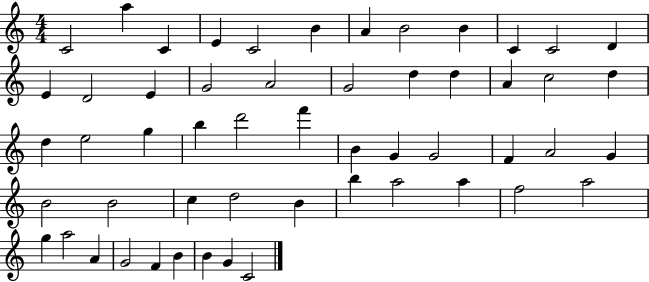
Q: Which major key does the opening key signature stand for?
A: C major